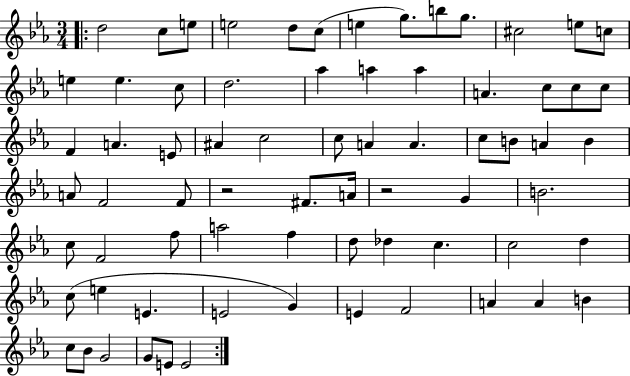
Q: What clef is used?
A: treble